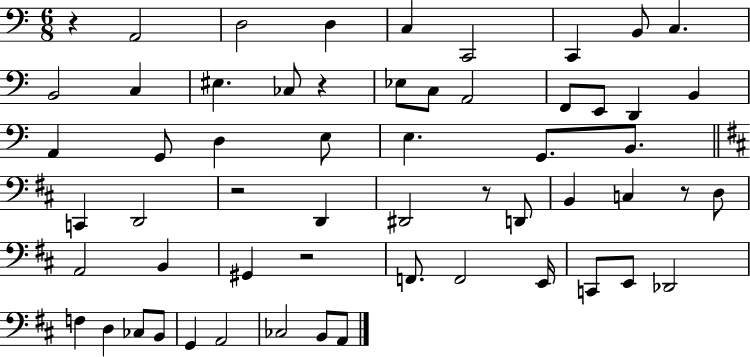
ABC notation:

X:1
T:
M:6/8
L:1/8
K:C clef=bass
z2 A,,4 | D,4 D,2 | C,2 C,,4 | C,,2 B,, C,3 |
B,,4 C,2 | ^E,3 _C, z2 | _E, C, A,,4 | F,, E,, D,,2 B,,2 |
A,,2 G,, D,2 E, | E,3 G,,3/2 B,,3/2 ||
K:D clef=bass
=C,,2 D,,4 | z4 D,,2 | ^D,,4 z =D,, | B,,2 =C,2 z D, |
A,,4 B,,2 | ^G,,2 z4 | =F,,3/2 =F,,4 E,,/2 | =C,, E,, _D,,4 |
=F,2 D,2 _C, B,, | G,,2 A,,4 | _C,4 B,, A,, |]